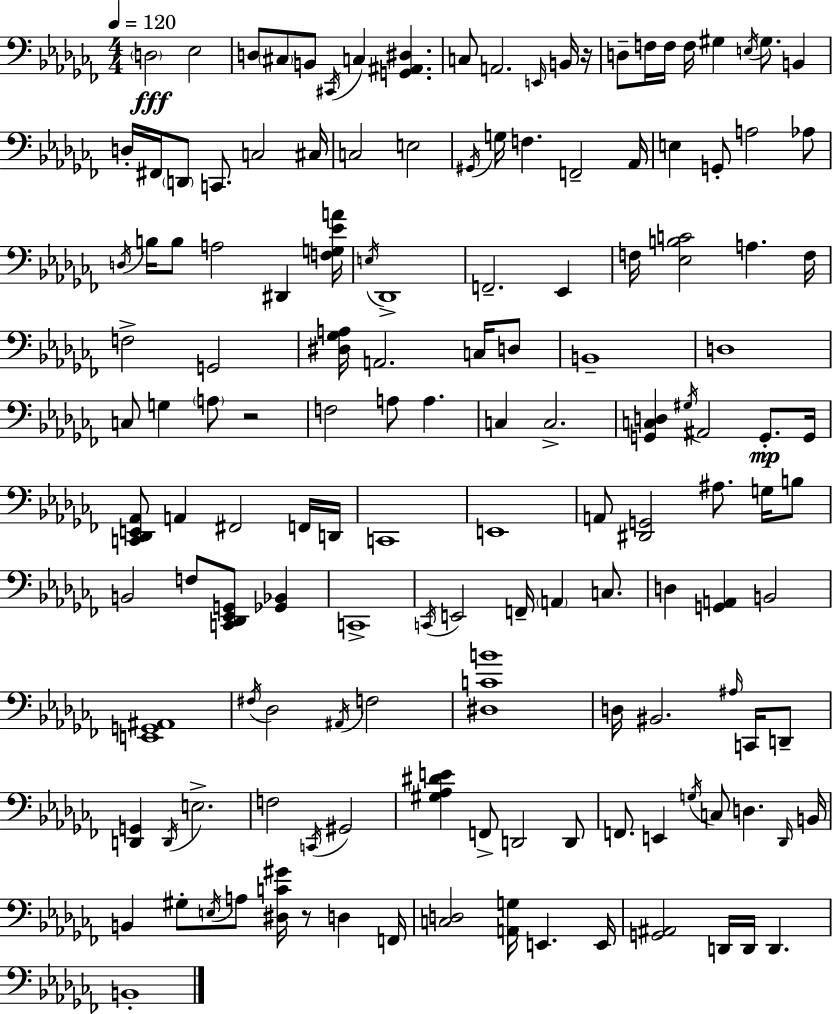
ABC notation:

X:1
T:
M:4/4
L:1/8
Q:1/4=120
K:Abm clef=bass
!fff!=D,4 E,4 | =D, ^C, =B,, {/^C,,/2} =C,2 [=G,,^A,,^D,]3 | =C, =A,,6 {=E,,/2} =B,,/2 z/2 | !tenuto!=D, =F,/2 =F,/2 =F,/2 ^G,2 {/=E,/2} ^G,3/2 =B,,2 |
.=D,/2 ^F,,/2 =D,, =C,,3/2 =C,4 ^C,/2 | =C,4 =E,4 | {/^G,,/2} =G,/2 =F,3 !tenuto!=F,,4 A,,/2 | =E,2 .=G,, =A,4 _A, |
{/=D,/2} =B,/2 =B, =A,4 ^D,,2 [=F,=G,E=A]/2 | {/=E,/2} !accent!D,,8 | !tenuto!=F,,6 E,,2 | =F,/2 [E,=B,=C]4 =A,3 =F,/2 |
!accent!=F,4 =G,,4 | [^D,G,=A,]/2 =A,,6 =C,/2 =D, | !tenuto!=B,,8 | =D,8 |
=C, =G,2 =A, z4 | =F,4 =A, =A,3 | =C,2 !accent!=C,6 | [=G,,=C,=D,]2 {/^G,/2} ^A,,4 !mp!.=G,,3/2 =G,,/2 |
[=C,,D,,=E,,A,,] =A,,2 ^F,,4 =F,,/2 =D,,/2 | =C,,8 | =E,,8 | =A,, [^D,,=G,,]4 ^A,3/2 =G,/2 =B, |
=B,,4 =F, [=C,,D,,E,,=G,,] [_G,,_B,,]2 | !accent!=C,,8 | {/=C,,/2} =E,,4 !tenuto!=F,,/2 =A,,2 =C,3/2 | =D,2 [=G,,=A,,]2 =B,,4 |
[=E,,=G,,^A,,]8 | {/^F,/2} D,4 {/^A,,/2} =F,4 | [^D,=C=B]8 | =D,/2 ^B,,6 {^A,/2} =C,,/2 !tenuto!=D,, |
[=D,,=G,,]2 {/=D,,/2} !accent!=E,6 | =F,4 {/=C,,/2} ^G,,4 | [^G,A,^D=E]2 !accent!=F,, =D,,4 =D,, | =F,,3/2 =E,,2 {/=G,/2} =C, =D,3 {_D,,/2} =B,,/2 |
=B,,2 .^G, {/=E,/2} =A, [^D,=C^G]/2 z =D,2 =F,,/2 | [=C,=D,]4 [=A,,=G,]/2 =E,,3 =E,,/2 | [=G,,^A,,]4 =D,,/2 =D,,/2 =D,,3 | .=B,,8 |]